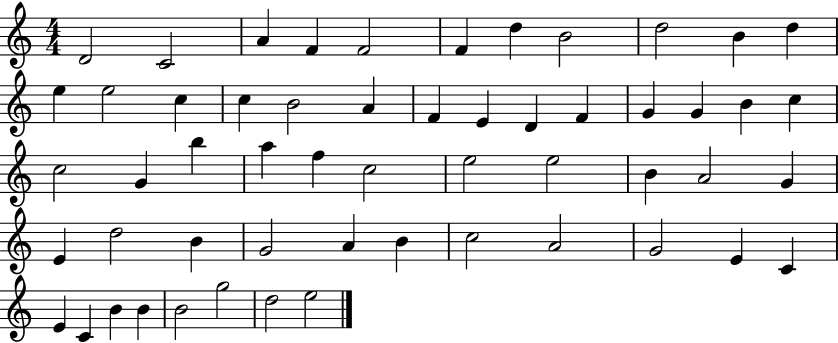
X:1
T:
M:4/4
L:1/8
K:C
D4 C4 | A2 F2 F4 | F2 d2 B4 | d4 B2 d2 |
e2 e4 c2 | c2 B4 A2 | F2 E2 D2 F2 | G2 G2 B2 c2 |
c4 G2 b2 | a2 f2 c4 | e4 e4 | B2 A4 G2 |
E2 d4 B2 | G4 A2 B2 | c4 A4 | G4 E2 C2 |
E2 C2 B2 B2 | B4 g4 | d4 e4 |]